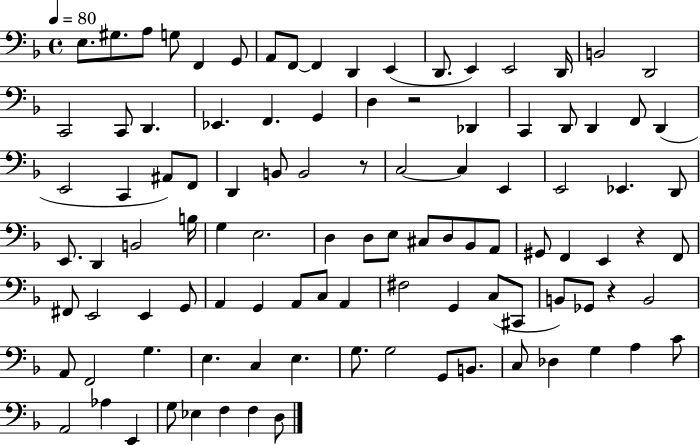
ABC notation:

X:1
T:
M:C
L:1/8
Q:1/4=80
K:F clef=bass
E,3/2 ^G,3/2 A, =G, F,,2 =G,, | A,, F,,- F,,2 D,,2 (E,,2 | D,,3/2 E,,2) E,,4 D,,/2 | =B,,4 D,,4 |
C,,4 C,, D,,3 | _E,,3 F,,3 G,,2 | D,2 z4 _D,,2 | C,,2 D,, D,,2 F,, (D,,2 |
E,,4 C,,2 ^A,,) F,, | D,,2 =B,, =B,,4 z | C,4- C,2 E,,2 | E,,4 _E,,3 D,, |
E,,3/2 D,,2 =B,,4 =B,/2 | G,2 E,6 | D,2 D, E, ^C, D, B,, A,, | ^G,, F,,2 E,,2 z2 F,, |
^F,, E,,4 E,,2 G,, | A,,2 G,,2 A,, C, A,,2 | ^F,4 G,,2 (C, ^C,, | =B,,) _G,, z2 =B,,4 |
A,, F,,4 G,3 | E,3 C,2 E,3 | G,3/2 G,4 G,, =B,,3/2 | C, _D,2 G,2 A,2 C |
A,,4 _A,2 E,,2 | G, _E,2 F,2 F,2 D, |]